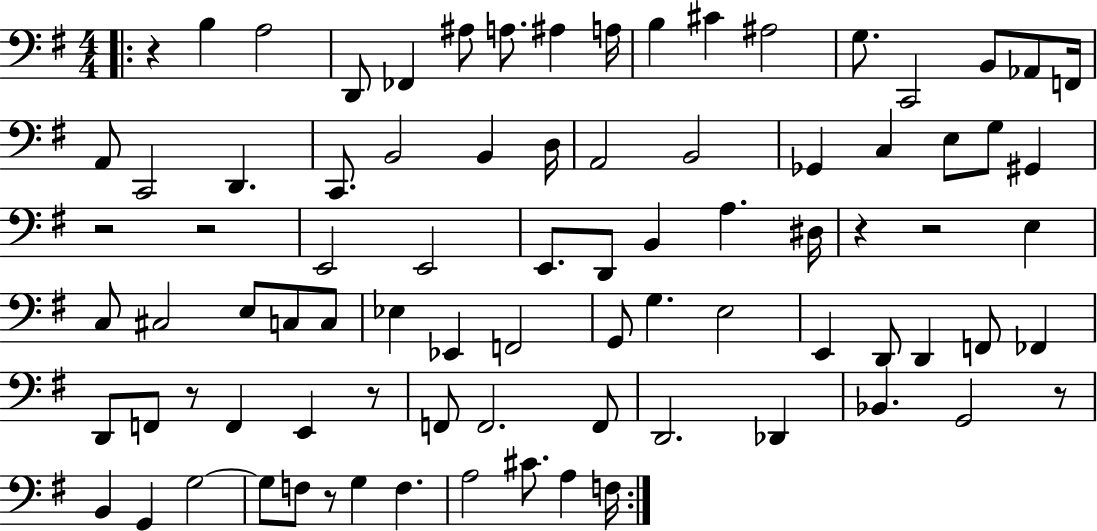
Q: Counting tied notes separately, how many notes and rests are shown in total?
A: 85